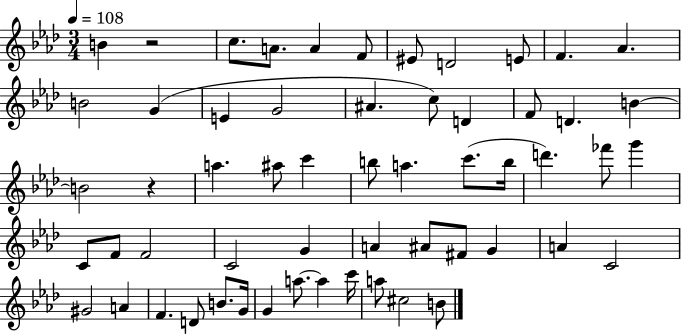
B4/q R/h C5/e. A4/e. A4/q F4/e E#4/e D4/h E4/e F4/q. Ab4/q. B4/h G4/q E4/q G4/h A#4/q. C5/e D4/q F4/e D4/q. B4/q B4/h R/q A5/q. A#5/e C6/q B5/e A5/q. C6/e. B5/s D6/q. Fb6/e G6/q C4/e F4/e F4/h C4/h G4/q A4/q A#4/e F#4/e G4/q A4/q C4/h G#4/h A4/q F4/q. D4/e B4/e. G4/s G4/q A5/e. A5/q C6/s A5/e C#5/h B4/e